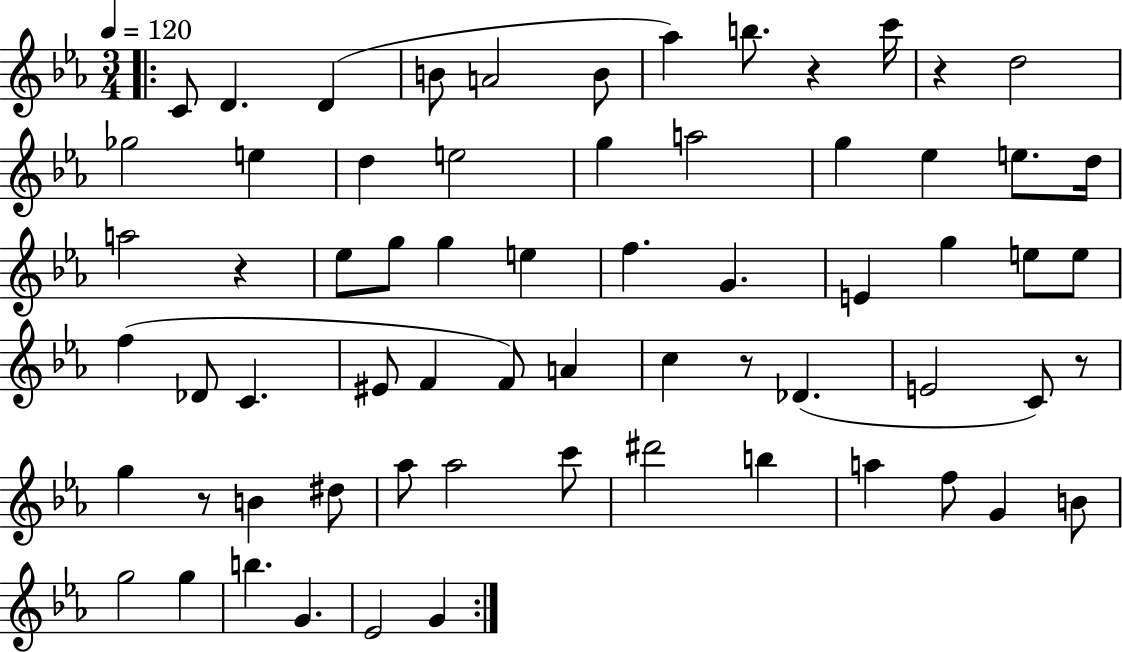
C4/e D4/q. D4/q B4/e A4/h B4/e Ab5/q B5/e. R/q C6/s R/q D5/h Gb5/h E5/q D5/q E5/h G5/q A5/h G5/q Eb5/q E5/e. D5/s A5/h R/q Eb5/e G5/e G5/q E5/q F5/q. G4/q. E4/q G5/q E5/e E5/e F5/q Db4/e C4/q. E#4/e F4/q F4/e A4/q C5/q R/e Db4/q. E4/h C4/e R/e G5/q R/e B4/q D#5/e Ab5/e Ab5/h C6/e D#6/h B5/q A5/q F5/e G4/q B4/e G5/h G5/q B5/q. G4/q. Eb4/h G4/q